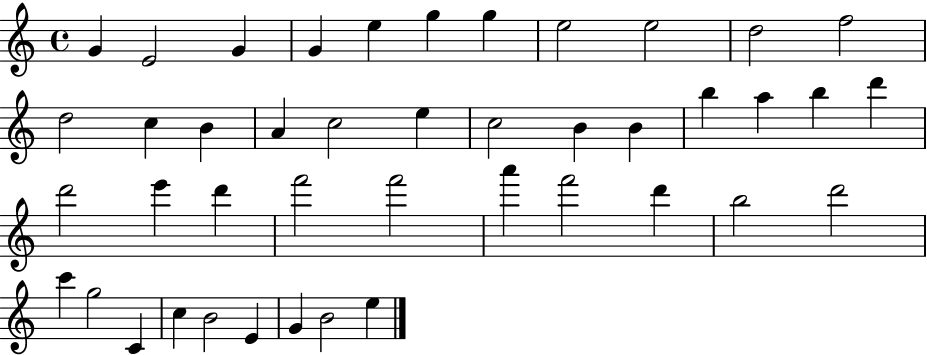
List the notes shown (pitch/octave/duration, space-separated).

G4/q E4/h G4/q G4/q E5/q G5/q G5/q E5/h E5/h D5/h F5/h D5/h C5/q B4/q A4/q C5/h E5/q C5/h B4/q B4/q B5/q A5/q B5/q D6/q D6/h E6/q D6/q F6/h F6/h A6/q F6/h D6/q B5/h D6/h C6/q G5/h C4/q C5/q B4/h E4/q G4/q B4/h E5/q